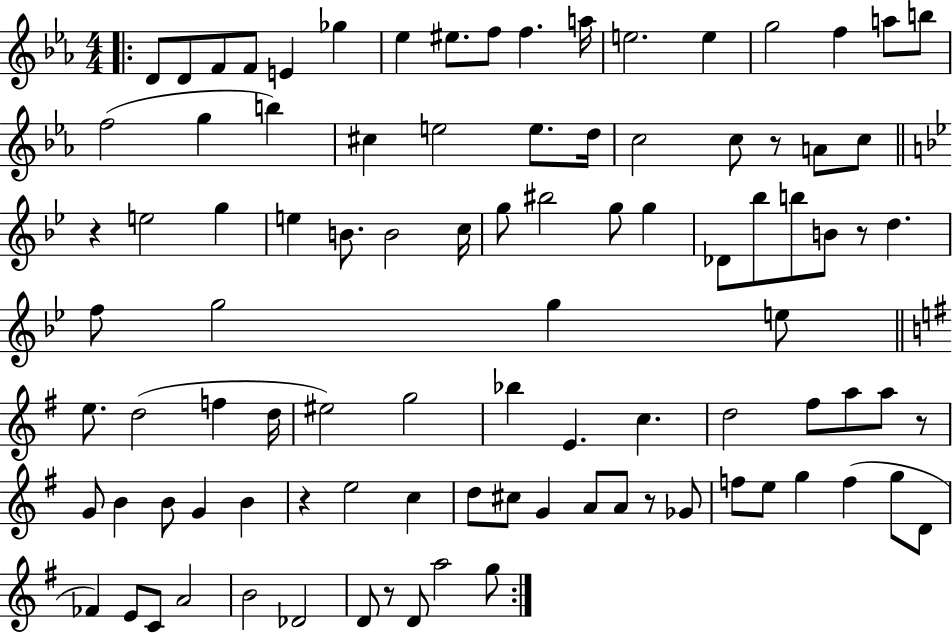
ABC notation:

X:1
T:
M:4/4
L:1/8
K:Eb
|: D D F F =E2 _g2 | e2 ^e3/2 f f3 =a/2 | =e6 =e2 | g4 f2 =a =b |
(f4 g2 =b2) | ^c2 =e4 =e3/2 d/2 | c4 c z =A c ||
K:Gm
z2 =e4 g2 | =e2 =B3/2 =B4 c/2 | g ^b4 g g2 | _D b =b =B z =d3 |
f g4 g2 =e ||
K:G
e3/2 (d4 =f2 d/2 | ^e4) g4 | _b2 E3 c3 | d4 f a a z |
G B2 B G2 B2 | z2 e4 c2 | d ^c G2 A A z _G | =f e g2 (=f2 g D |
_F2) E C A4 | B4 _D4 | D z D a4 g :|